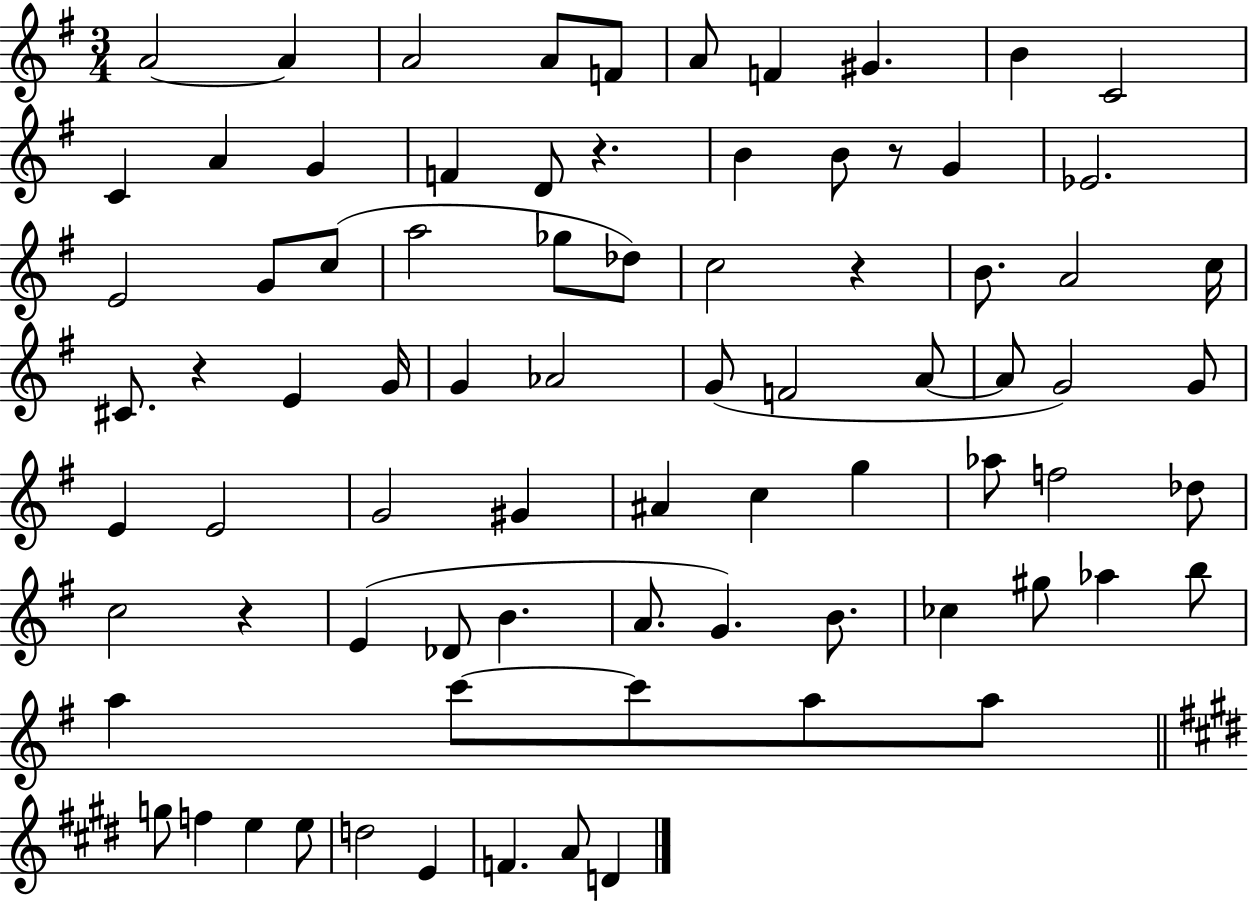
X:1
T:
M:3/4
L:1/8
K:G
A4- A2 | A4 A =F | A =F2 ^G3 | B2 C4 |
C2 A2 G2 | =F2 D z3 | B2 B z G2 | _E6 |
E4 G (c | a4 _g _d) | c4 z2 | B3/2 A4 c/2 |
^C3/2 z2 E2 G/2 | G2 _A4 | (G =F4 A- | A G4) G |
E2 E4 | G4 ^G2 | ^A2 c2 g2 | _a =f4 _d |
c4 z2 | (E2 _D B3 | A3/2 G3) B3/2 | _c2 ^g _a2 b |
a2 c'- c' a a ||
K:E
=g =f2 e2 e | =d4 E2 | =F3 A =D2 |]